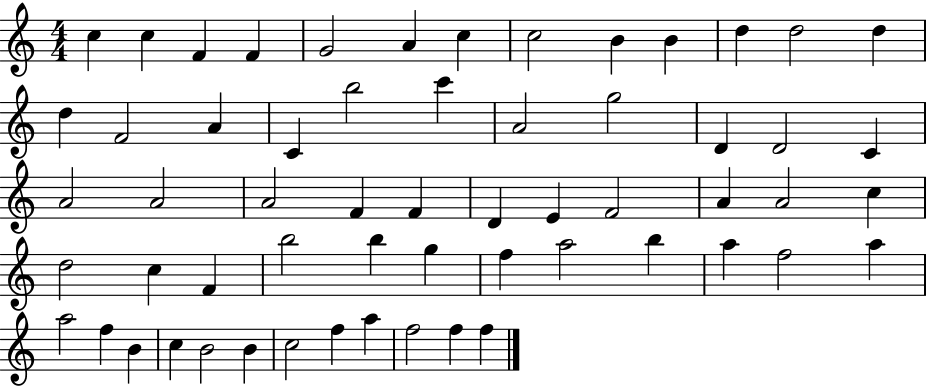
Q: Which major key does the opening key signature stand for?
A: C major